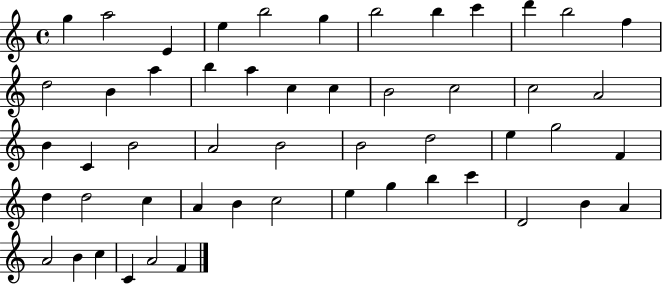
G5/q A5/h E4/q E5/q B5/h G5/q B5/h B5/q C6/q D6/q B5/h F5/q D5/h B4/q A5/q B5/q A5/q C5/q C5/q B4/h C5/h C5/h A4/h B4/q C4/q B4/h A4/h B4/h B4/h D5/h E5/q G5/h F4/q D5/q D5/h C5/q A4/q B4/q C5/h E5/q G5/q B5/q C6/q D4/h B4/q A4/q A4/h B4/q C5/q C4/q A4/h F4/q